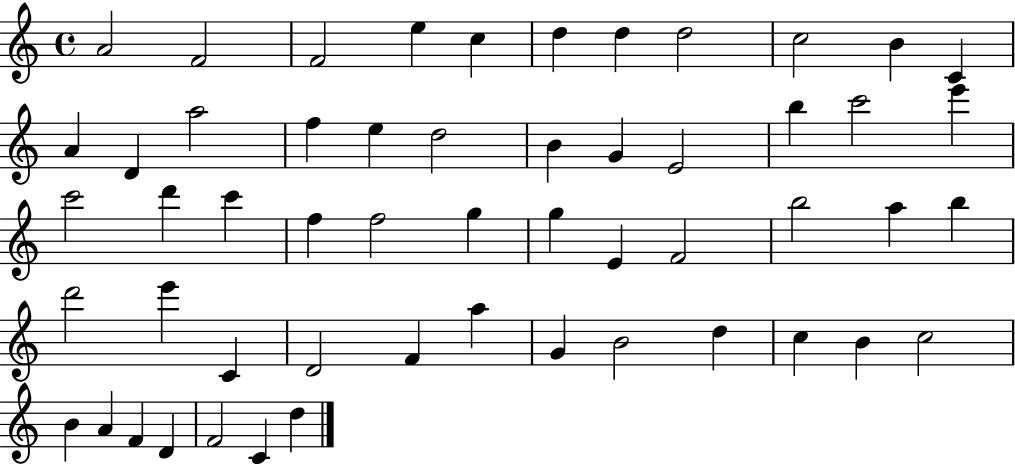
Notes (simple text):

A4/h F4/h F4/h E5/q C5/q D5/q D5/q D5/h C5/h B4/q C4/q A4/q D4/q A5/h F5/q E5/q D5/h B4/q G4/q E4/h B5/q C6/h E6/q C6/h D6/q C6/q F5/q F5/h G5/q G5/q E4/q F4/h B5/h A5/q B5/q D6/h E6/q C4/q D4/h F4/q A5/q G4/q B4/h D5/q C5/q B4/q C5/h B4/q A4/q F4/q D4/q F4/h C4/q D5/q